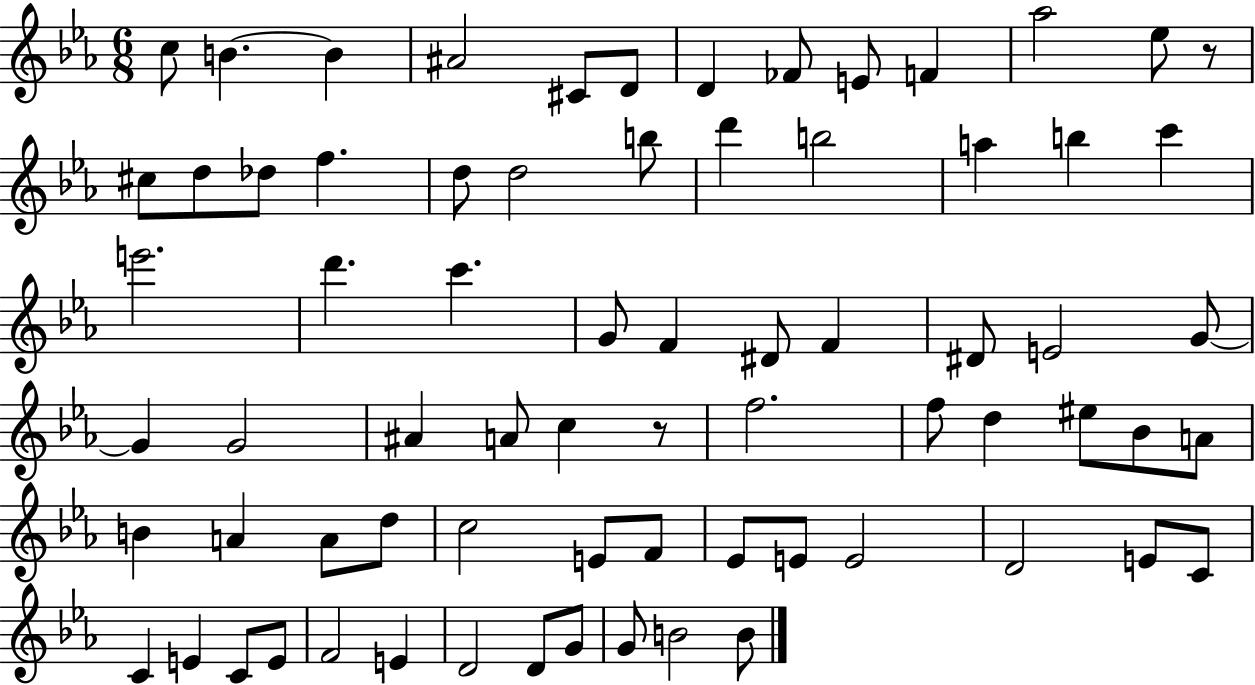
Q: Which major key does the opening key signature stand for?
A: Eb major